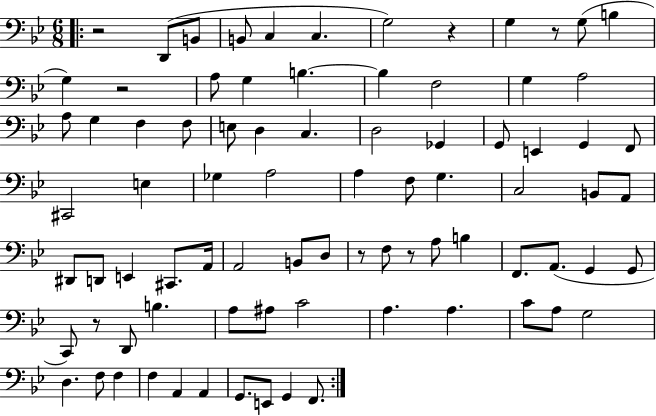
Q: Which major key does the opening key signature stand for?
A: Bb major